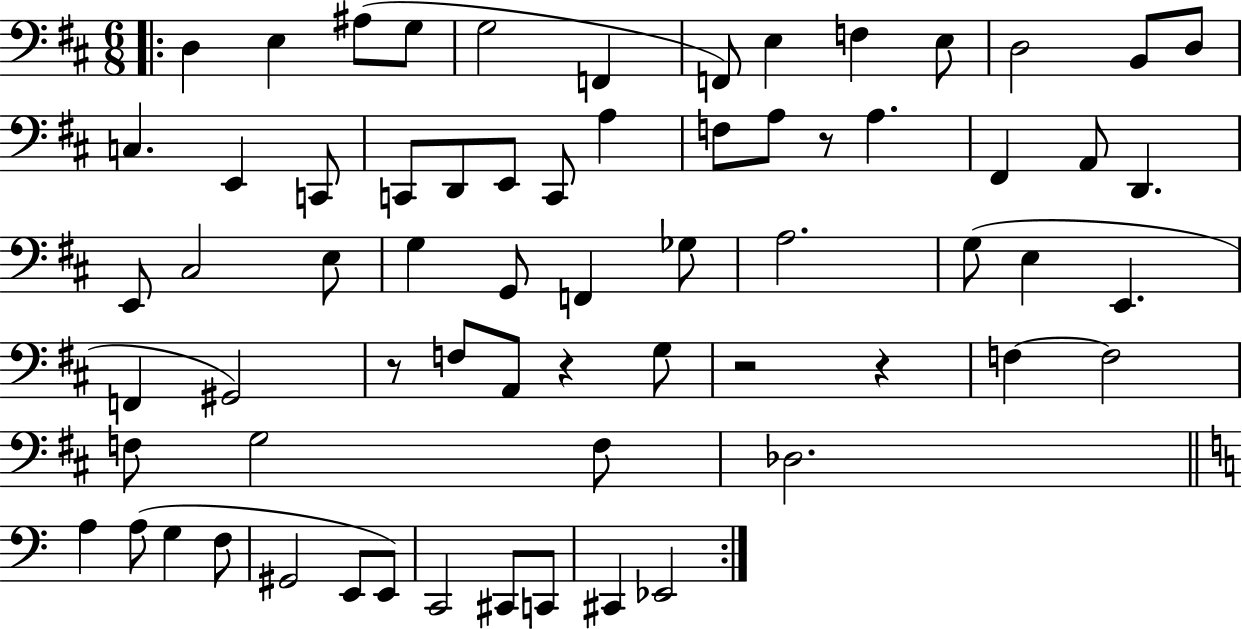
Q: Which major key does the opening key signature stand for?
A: D major